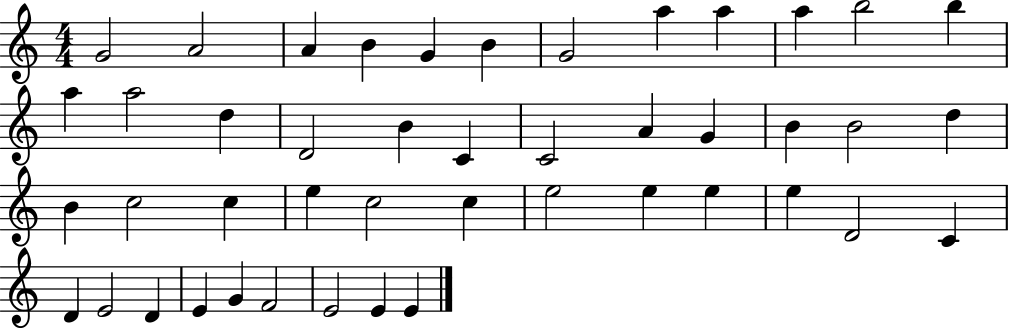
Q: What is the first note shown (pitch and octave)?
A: G4